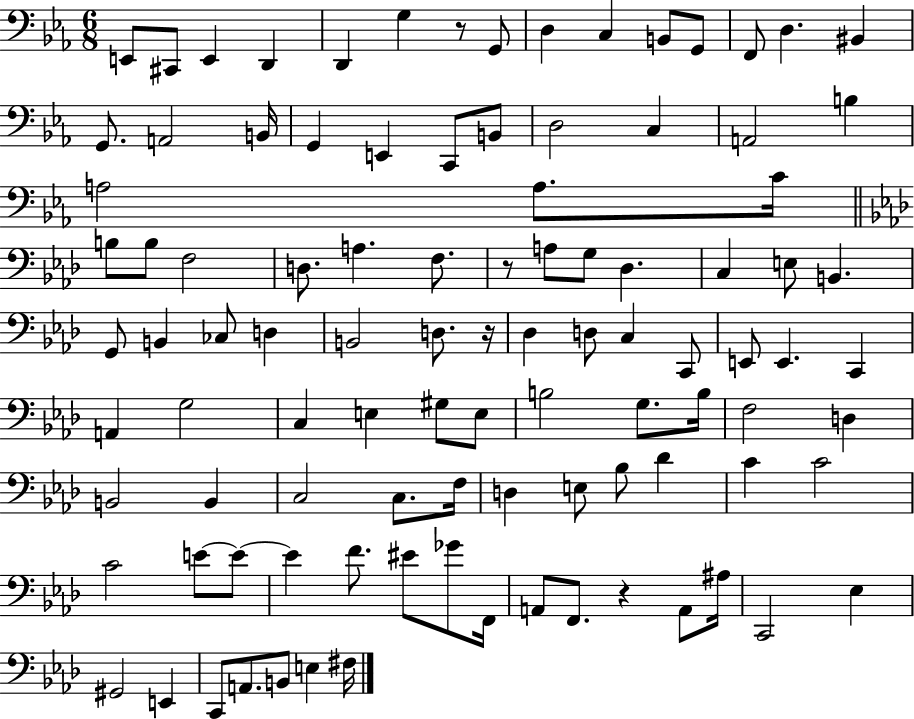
X:1
T:
M:6/8
L:1/8
K:Eb clef=bass
=E,, ^C,, =E,,2 D,,2 | D,,2 G,2 z G,, | D,2 C,2 =B,, G,, | F,, D,3 ^B,,2 |
G,,3/2 =A,,4 =B,,/2 | G,,2 =E,,2 C,, =B,, | D,4 C,2 | =A,,4 =B,2 |
=A,4 =A,3/2 C/2 ||
K:Ab clef=bass
=B, =B, F,4 | =D,3/2 =A,3 F,3/2 | z =A, G, D,3 | C,2 =E, =B,,3 |
G,, =B,,2 _C, =D,2 | =B,,4 =D,3/2 z/2 | D,2 =D, C,2 C,, | =E,, =E,,3 C,,2 |
=A,,2 G,4 | C,2 =E,2 ^G, =E, | =B,4 G,3/2 =B,/2 | F,4 =D,2 |
=B,,4 =B,,2 | C,4 C,3/2 F,/2 | =D,2 =E, B, _D2 | C2 C4 |
C4 =E- =E- | =E2 F3/2 ^E _G F,,/2 | =A,, F,,3/2 z2 =A,, ^A,/2 | C,,4 E,2 |
^G,,4 =E,,2 | C,, =A,,3/2 =B,, =E,2 ^F,/2 |]